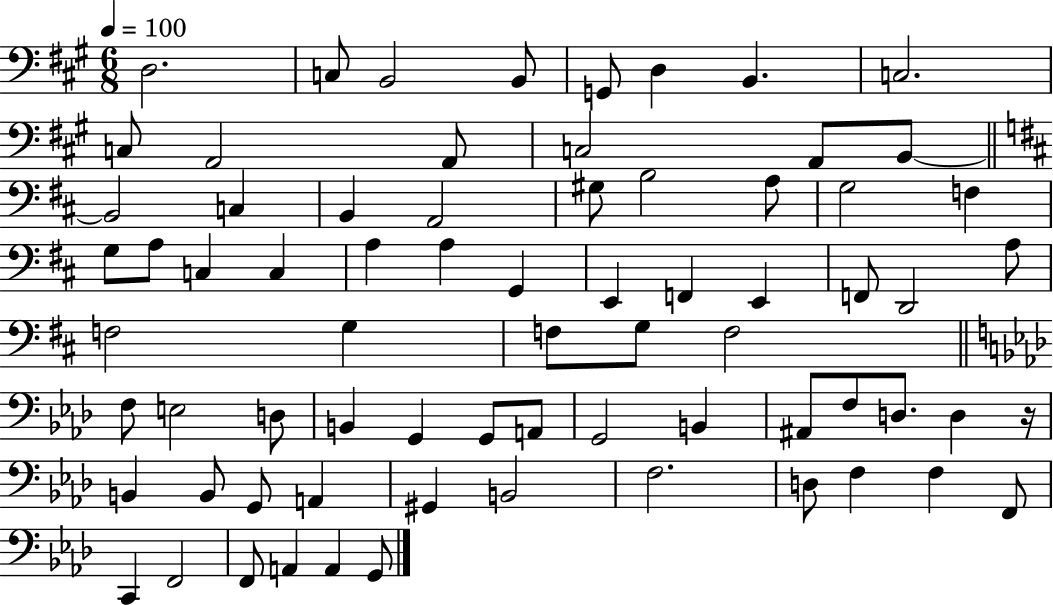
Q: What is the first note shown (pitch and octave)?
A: D3